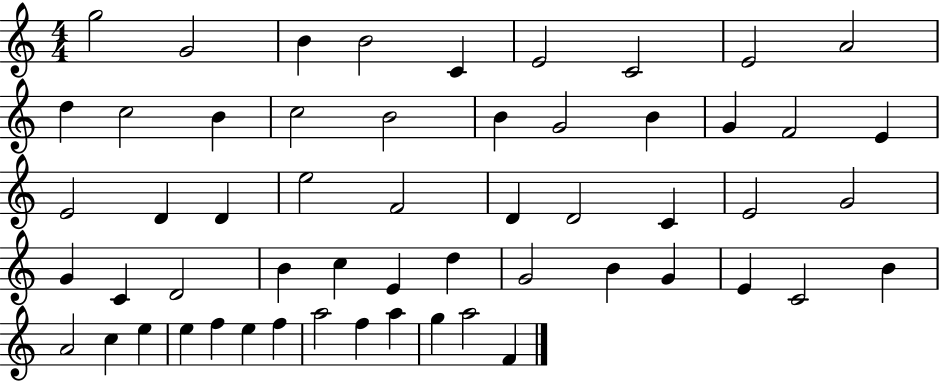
X:1
T:
M:4/4
L:1/8
K:C
g4 G4 | B2 B4 C2 | E4 C4 | E4 A4 |
d2 c4 B2 | c4 B4 | B2 G4 B2 | G2 F4 E2 |
E4 D2 D2 | e4 F4 | D2 D4 C2 | E4 G4 |
G2 C2 D4 | B2 c2 E2 d2 | G4 B2 G2 | E2 C4 B2 |
A4 c2 e2 | e2 f2 e2 f2 | a4 f2 a2 | g2 a4 F2 |]